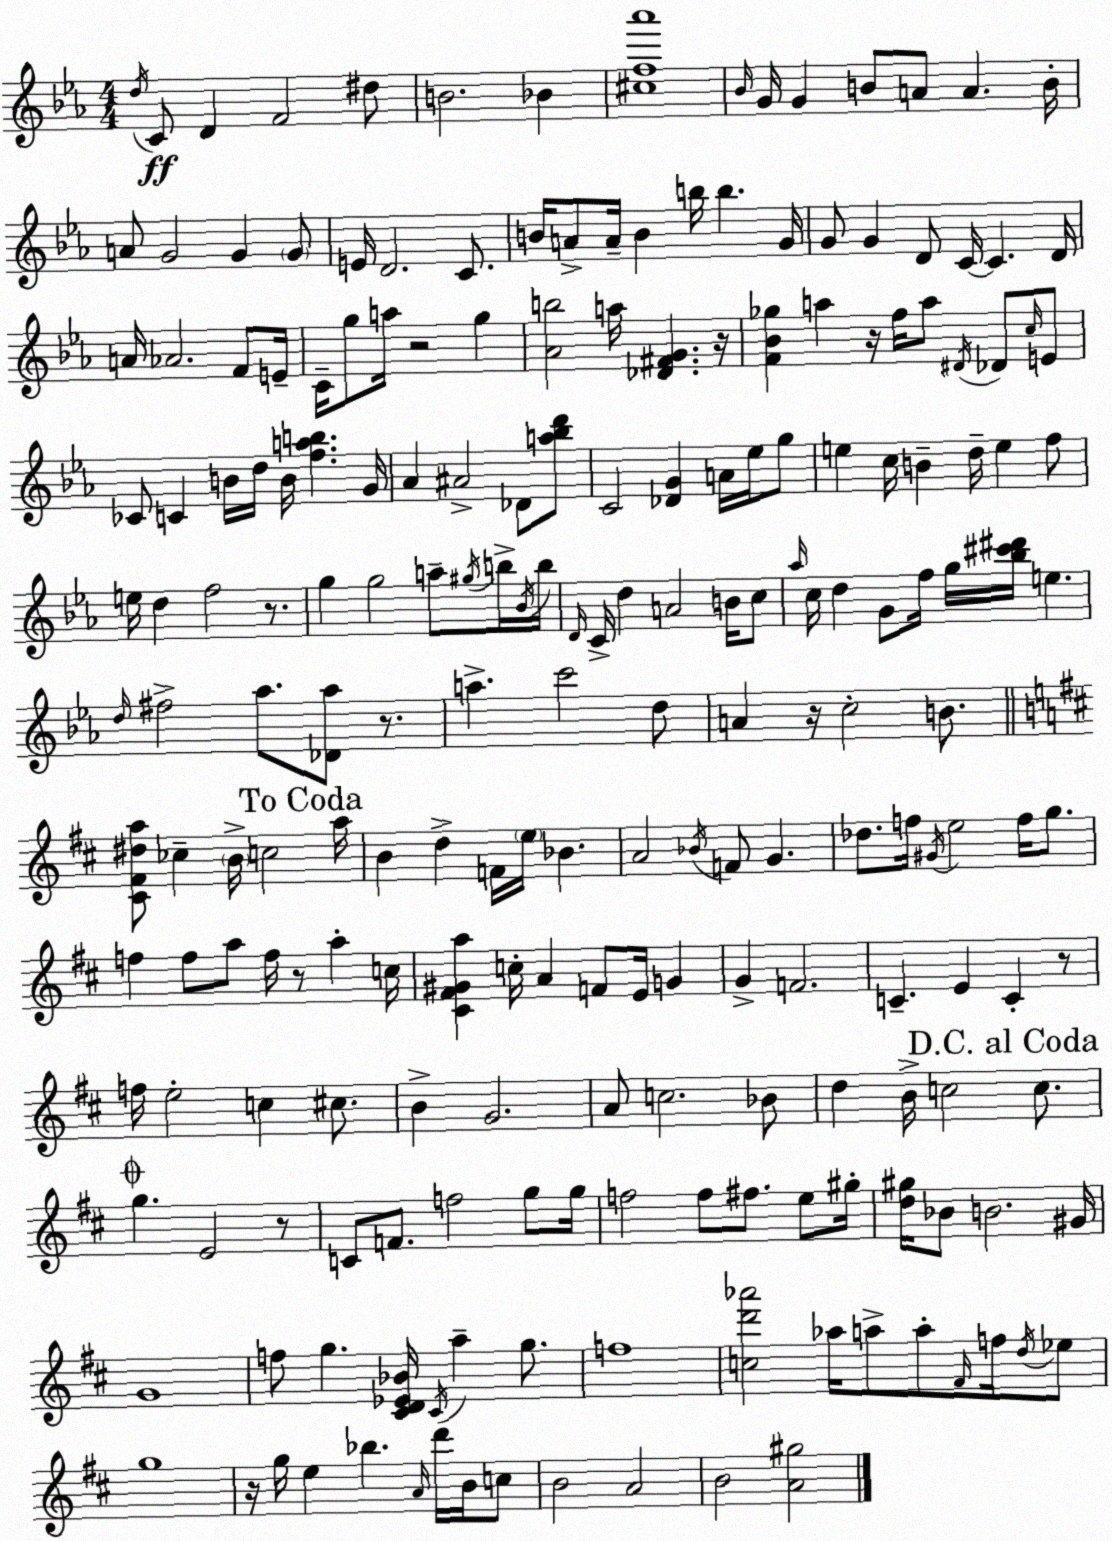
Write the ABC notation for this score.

X:1
T:
M:4/4
L:1/8
K:Cm
{/d/2} !ff!C D2 F4 ^d | =B6 _B2 | [^cfa']8 | {B/2} G/2 G2 =B =A =A3 .=B/2 |
=A G4 G2 G | =E/2 D6 C3/2 | =B/2 !accent!=A !tenuto!=A/2 =B2 =b/2 =b3 G/2 | G G2 D C/2- C3 D/2 |
=A/2 _A6 F !tenuto!=E/2 | !tenuto!C/2 g =a/2 z4 g2 | [A=b]4 =a/2 [_D^FG]3 z/2 | [FB_g]2 =a2 z/2 f/2 =a {/^D/2} _D {c/2} =E |
_C =C2 =B/2 d/2 =B/2 [f=a=b]3 G/2 | A2 !accent!^A4 _D [=ab=d'] | C4 [_DG]2 =A/2 e/2 g | =e2 c/2 !tenuto!=B2 !tenuto!d/2 =e2 f |
=e/2 d2 f4 z3/2 | g2 g4 !tenuto!=a {/^g/2} !accent!=b/2 {/_B/2} =b/2 | {D/2} !accent!C/2 d2 =A4 =B/2 c | {a/2} c/2 d2 G f/2 g/2 [b^c'^d']/2 =e3 |
{d/2} !accent!^f4 a3/2 [_Da] z3/2 | !accent!=a3 c'4 d | =A2 z/2 .c4 =B3/2 ||
K:D
[CF^da] !tenuto!_c2 !accent!B/2 =c4 a/2 "^To Coda"| B2 !accent!d2 =F/2 e/2 _B3 | A4 {/_B/2} =F G3 | _d3/2 =f/2 {/^G/2} e4 =f/2 =g3/2 |
=f2 =f a =f/2 z .a2 =c/2 | [CF^Ga]2 .=c/2 A2 =F E/2 =G2 | !accent!G2 =F6 | !tenuto!=C3 E2 .=C2 z |
=f/2 .e4 =c2 ^c3/2 | !accent!B2 G6 | A =c6 _B | d2 !accent!B/2 =c4 =c3/2 "^D.C. al Coda"|
!coda!g3 E4 z | =C =F3/2 =f4 g g/2 | =f4 =f ^f3/2 e .^g/2 | [d^g]/2 _B =B6 ^G/2 |
G8 | =f g3 [CD_E_B]/2 {/C/2} !tenuto!a2 g3/2 | =f8 | [=cd'_a']4 _a/2 !accent!=a .=a {F/2} =f/2 {/d/2} _e |
g8 | z/2 g/2 e2 _b3 {A/2} d'/2 =B/2 =c | B4 A4 | B4 [A^g]4 |]